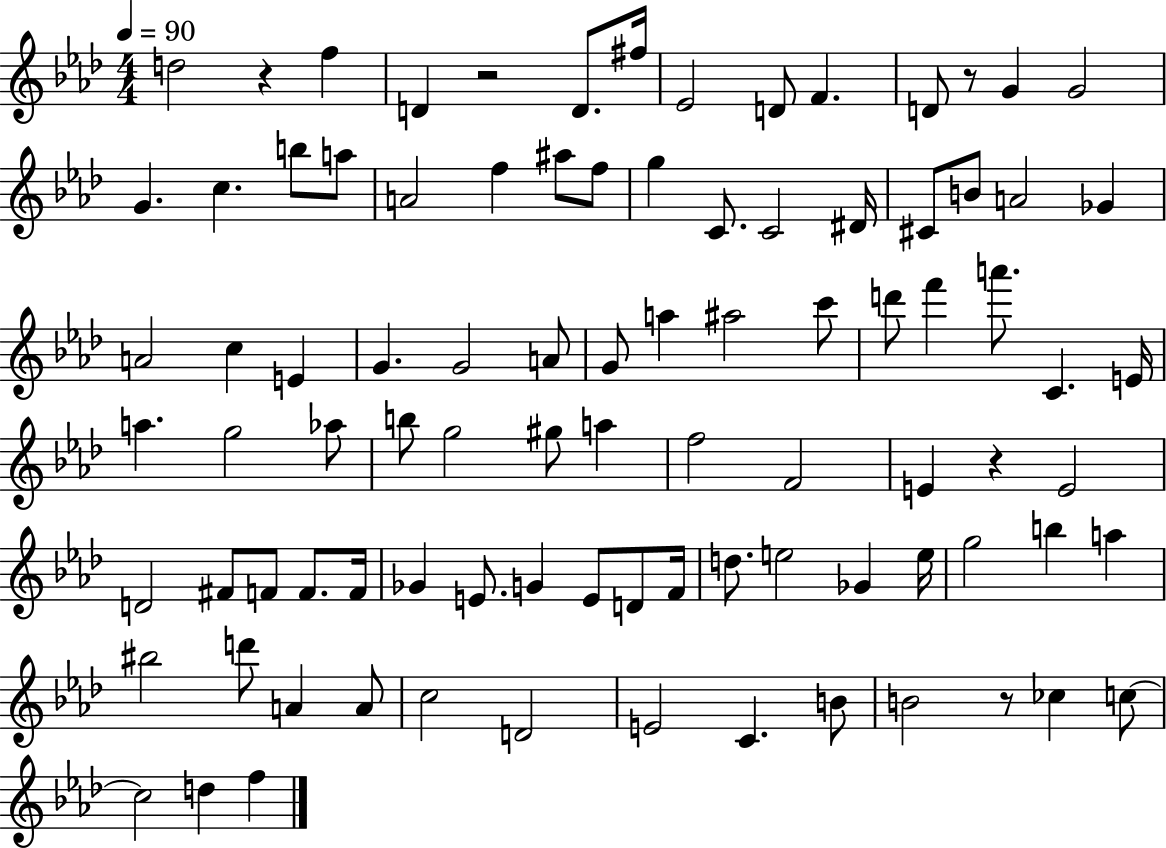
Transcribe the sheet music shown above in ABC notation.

X:1
T:
M:4/4
L:1/8
Q:1/4=90
K:Ab
=d4 z2 f2 | =D2 z4 =D3/2 ^f/2 | E4 =D F3 | =D z G2 G4 |
G3 c3 =b =a | =A4 f2 ^a f | g2 C3/2 C4 ^D/2 | ^C =B =A4 _G2 |
=A4 c2 =E2 | G3 G4 =A | G =a2 ^a4 c' | =d' f'2 =a'3/2 C3 =E/2 |
=a3 g4 _a | =b g4 ^g =a2 | f4 F4 | =E2 z2 =E4 |
=D4 ^F =F =F3/2 =F/2 | _G2 =E3/2 =G2 =E =D F/2 | =d3/2 =e4 _G2 =e/2 | g4 =b2 =a2 |
^b4 =d' =A2 =A | c4 =D4 | =E4 C3 =B | =B4 z _c2 =c- |
c4 =d2 f2 |]